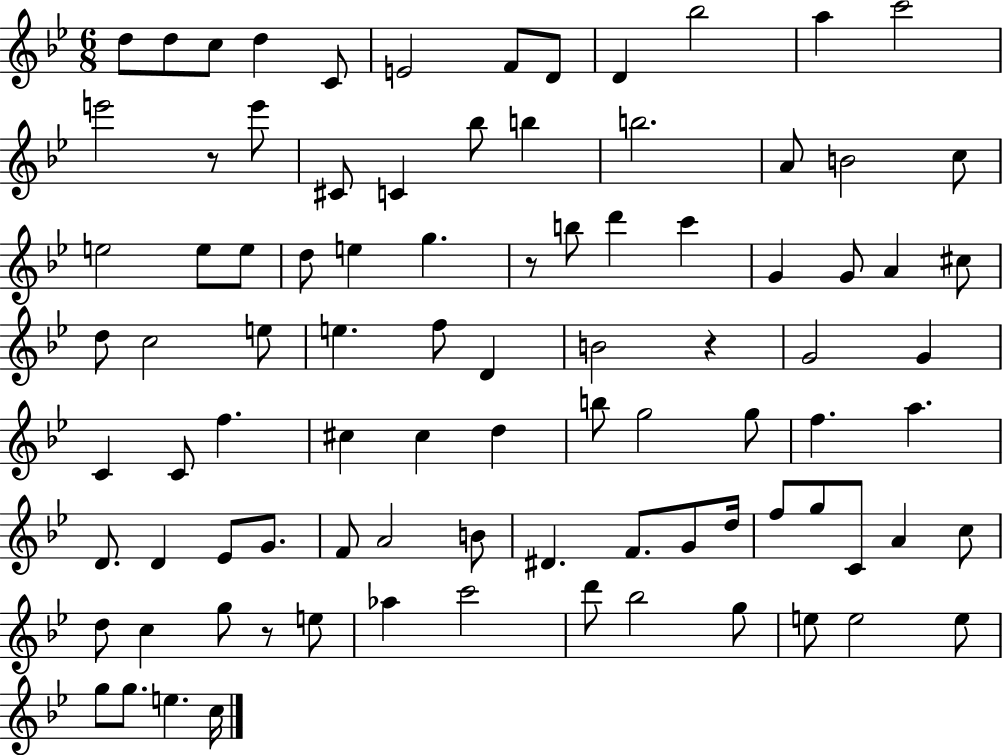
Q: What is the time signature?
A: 6/8